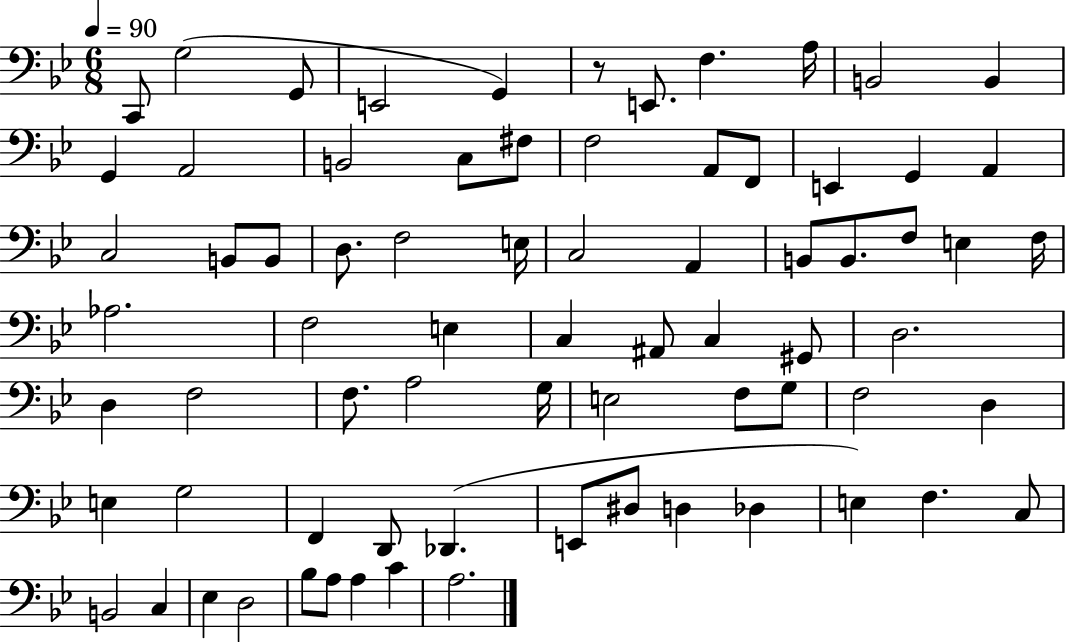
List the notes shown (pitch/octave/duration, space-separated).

C2/e G3/h G2/e E2/h G2/q R/e E2/e. F3/q. A3/s B2/h B2/q G2/q A2/h B2/h C3/e F#3/e F3/h A2/e F2/e E2/q G2/q A2/q C3/h B2/e B2/e D3/e. F3/h E3/s C3/h A2/q B2/e B2/e. F3/e E3/q F3/s Ab3/h. F3/h E3/q C3/q A#2/e C3/q G#2/e D3/h. D3/q F3/h F3/e. A3/h G3/s E3/h F3/e G3/e F3/h D3/q E3/q G3/h F2/q D2/e Db2/q. E2/e D#3/e D3/q Db3/q E3/q F3/q. C3/e B2/h C3/q Eb3/q D3/h Bb3/e A3/e A3/q C4/q A3/h.